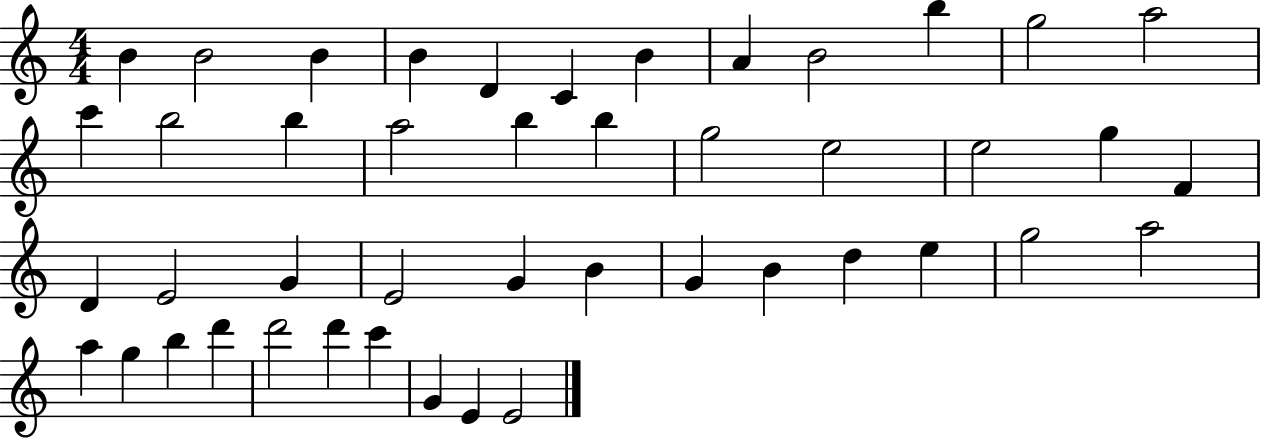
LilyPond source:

{
  \clef treble
  \numericTimeSignature
  \time 4/4
  \key c \major
  b'4 b'2 b'4 | b'4 d'4 c'4 b'4 | a'4 b'2 b''4 | g''2 a''2 | \break c'''4 b''2 b''4 | a''2 b''4 b''4 | g''2 e''2 | e''2 g''4 f'4 | \break d'4 e'2 g'4 | e'2 g'4 b'4 | g'4 b'4 d''4 e''4 | g''2 a''2 | \break a''4 g''4 b''4 d'''4 | d'''2 d'''4 c'''4 | g'4 e'4 e'2 | \bar "|."
}